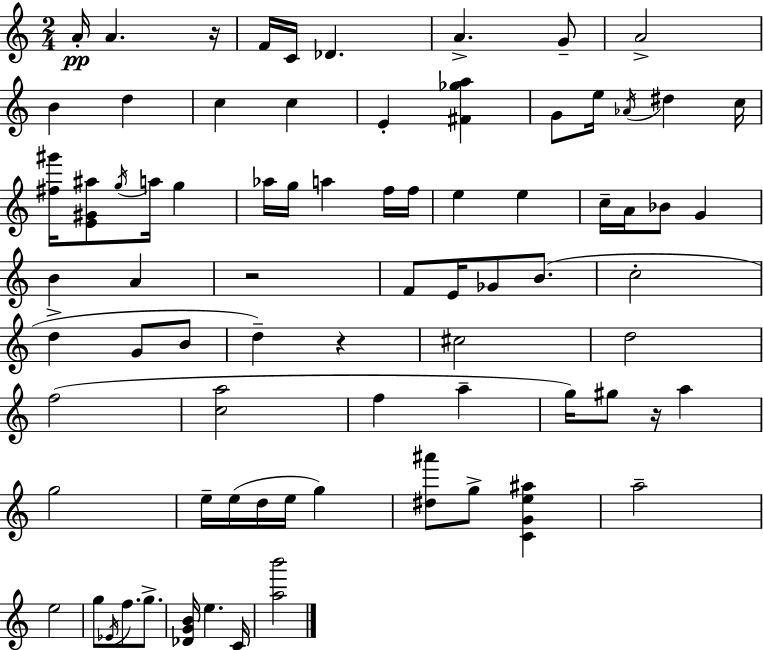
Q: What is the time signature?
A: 2/4